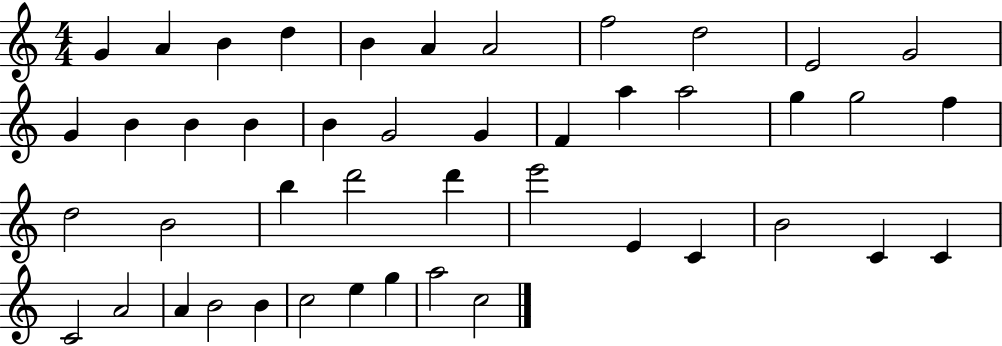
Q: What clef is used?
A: treble